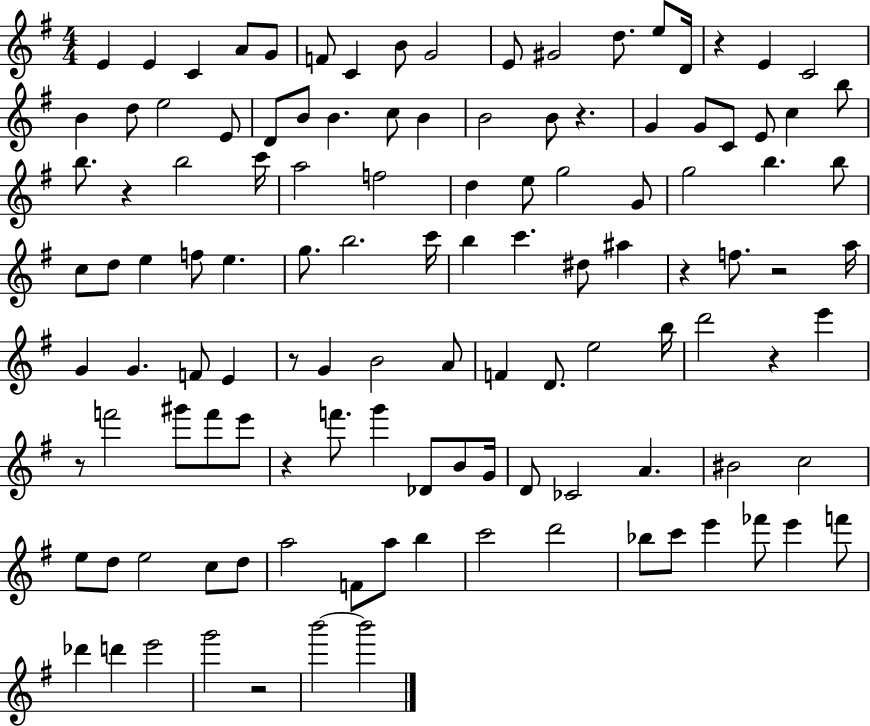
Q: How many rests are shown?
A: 10